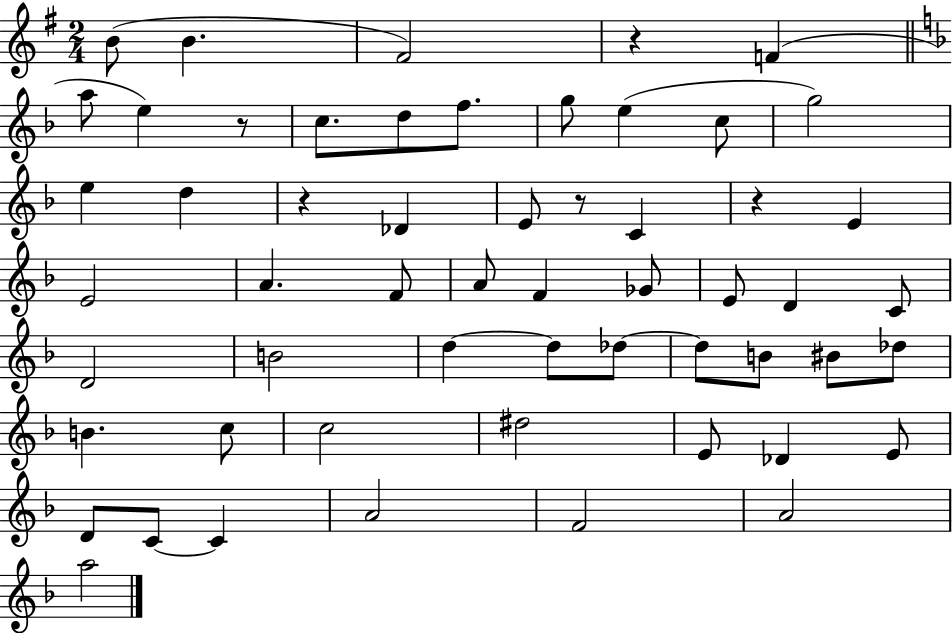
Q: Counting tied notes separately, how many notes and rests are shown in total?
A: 56